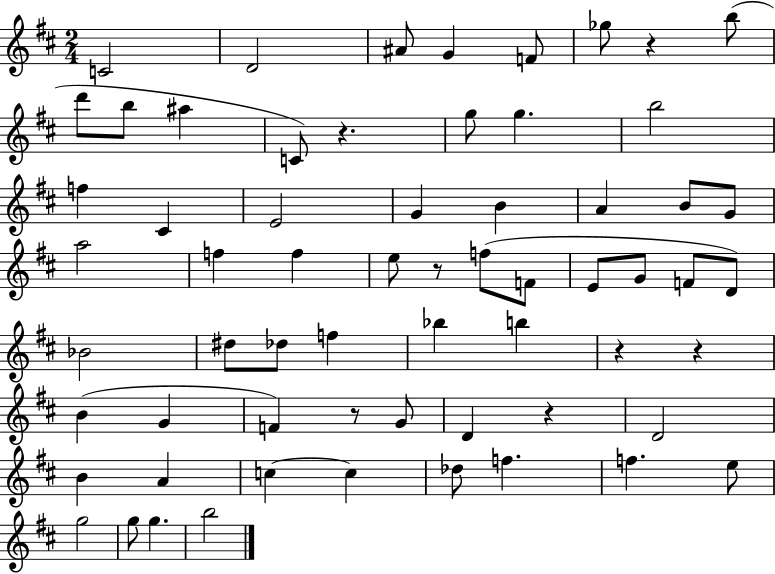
X:1
T:
M:2/4
L:1/8
K:D
=C4 | D4 | ^A G2 =F | _g z2 (b |
d' b ^a2 | =C) z3 | g g3 | b4 |
=f2 C2 | E4 | G2 B2 | A2 B G |
a4 | =f2 =f2 | e z (=f =F | E G =F D) |
_B4 | ^d _d =f2 | _b2 =b2 | z2 z2 |
(B2 G2 | =F2) z G | D2 z2 | D4 |
B2 A2 | =c2- =c2 | _d =f3 | =f3 e |
g4 | g g3 | b4 |]